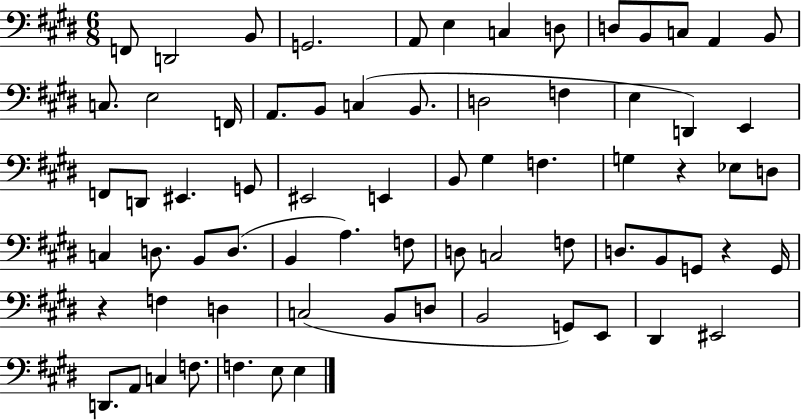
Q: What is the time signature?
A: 6/8